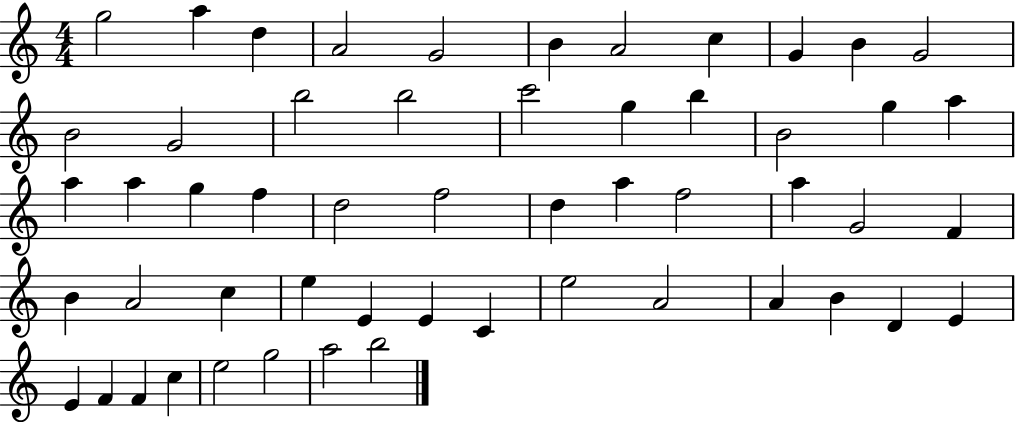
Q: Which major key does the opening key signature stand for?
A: C major